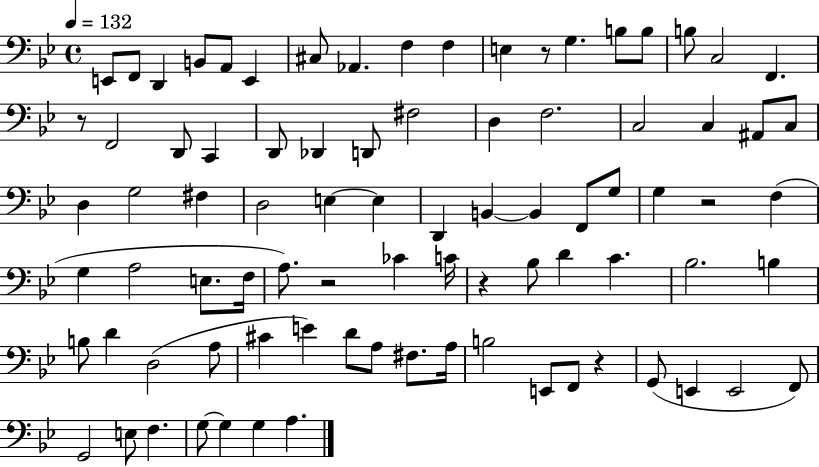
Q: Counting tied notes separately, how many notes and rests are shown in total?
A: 85